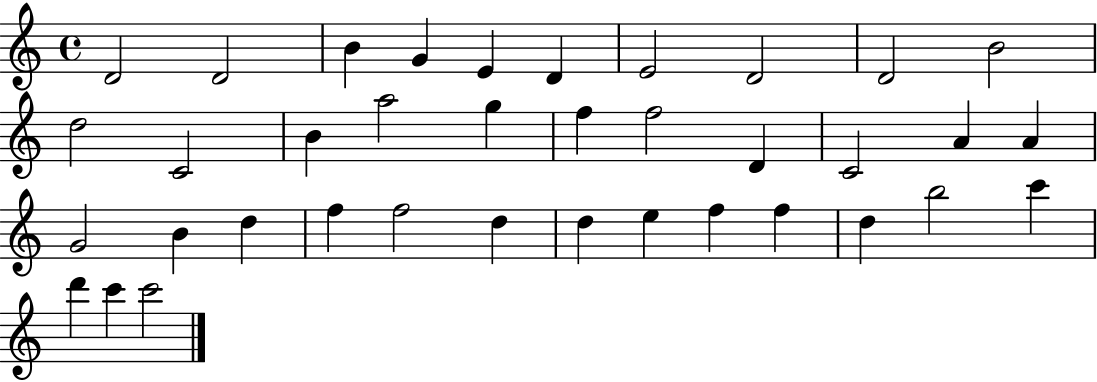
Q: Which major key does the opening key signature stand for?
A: C major